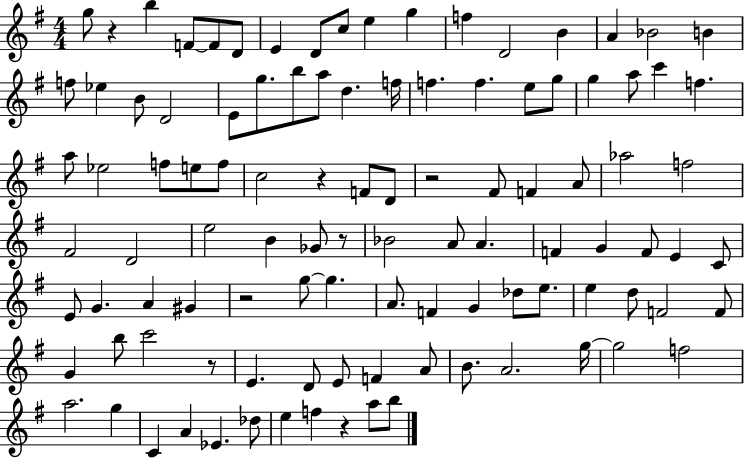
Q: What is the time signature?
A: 4/4